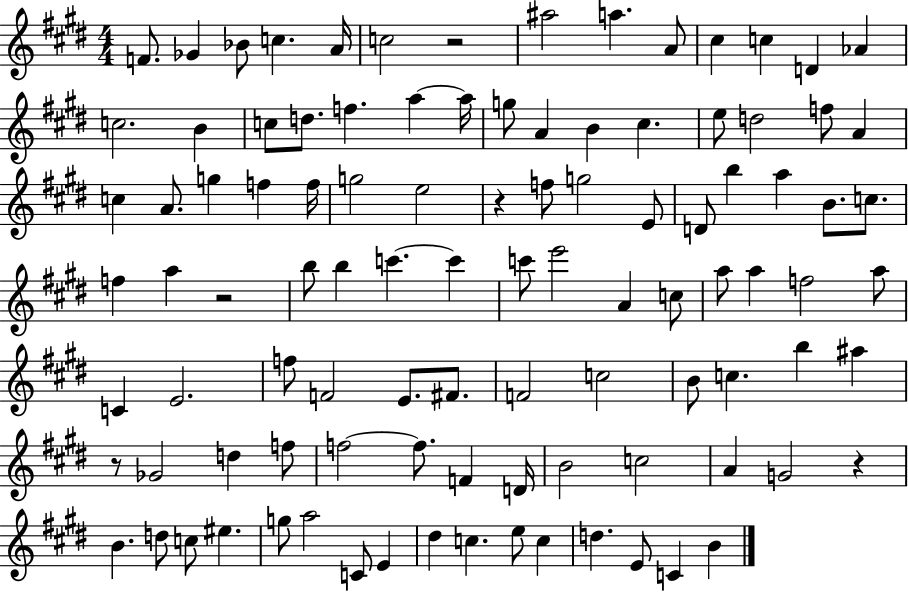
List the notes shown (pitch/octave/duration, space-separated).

F4/e. Gb4/q Bb4/e C5/q. A4/s C5/h R/h A#5/h A5/q. A4/e C#5/q C5/q D4/q Ab4/q C5/h. B4/q C5/e D5/e. F5/q. A5/q A5/s G5/e A4/q B4/q C#5/q. E5/e D5/h F5/e A4/q C5/q A4/e. G5/q F5/q F5/s G5/h E5/h R/q F5/e G5/h E4/e D4/e B5/q A5/q B4/e. C5/e. F5/q A5/q R/h B5/e B5/q C6/q. C6/q C6/e E6/h A4/q C5/e A5/e A5/q F5/h A5/e C4/q E4/h. F5/e F4/h E4/e. F#4/e. F4/h C5/h B4/e C5/q. B5/q A#5/q R/e Gb4/h D5/q F5/e F5/h F5/e. F4/q D4/s B4/h C5/h A4/q G4/h R/q B4/q. D5/e C5/e E#5/q. G5/e A5/h C4/e E4/q D#5/q C5/q. E5/e C5/q D5/q. E4/e C4/q B4/q